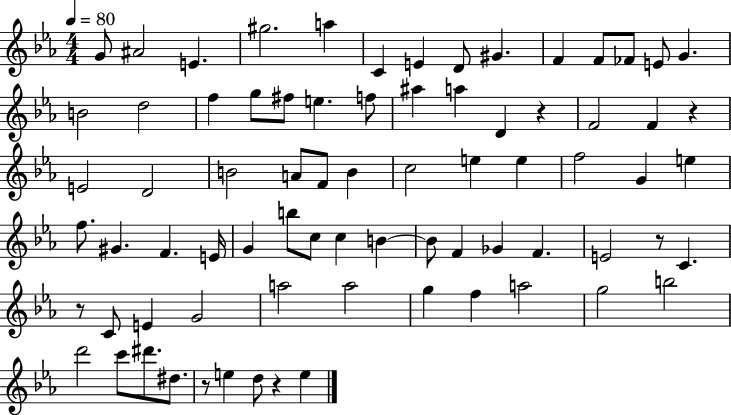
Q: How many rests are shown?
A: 6